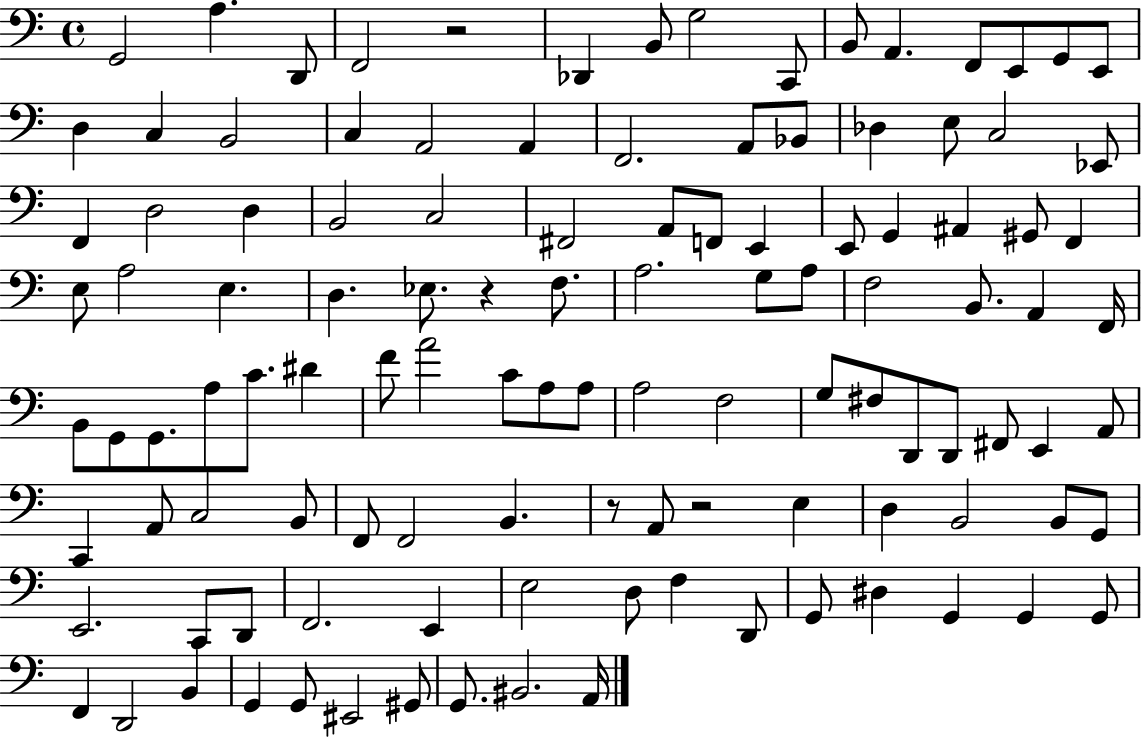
X:1
T:
M:C
L:1/8
K:C clef=bass
G,,4 A,3 D,, | F,,4 z4 | _D,,2 B,, G,4 C,, | B,, A,,3 F,, E,, G,, E,, |
D,2 C,2 B,,4 | C,2 A,,4 A,,2 | F,,6 A,, _B,, | _D,2 E, C,4 _E,, |
F,,2 D,4 D,2 | B,,4 C,4 | ^F,,4 A,, =F,, E,,2 | E,, G,,2 ^A,,2 ^G,, F,,2 |
E, A,4 E,3 | D,3 _E,3/2 z2 F,3/2 | A,6 G, A, | F,4 B,,3/2 A,,2 F,,/2 |
B,, G,, G,,3/2 A, C3/2 ^D2 | F A4 C A, A, | A,4 F,4 | G, ^F, D,, D,, ^F,, E,,2 A,, |
C,,2 A,, C,4 B,, | F,, F,,4 B,,3 | z A,, z4 E,2 | D,2 B,,4 B,, G,, |
E,,6 C,, D,, | F,,6 E,,2 | E,4 D, F,2 D,, | G,, ^D,2 G,,2 G,,2 G,, |
F,,2 D,,4 B,,2 | G,,2 G,, ^E,,4 ^G,, | G,,3/2 ^B,,6 A,,/2 |]